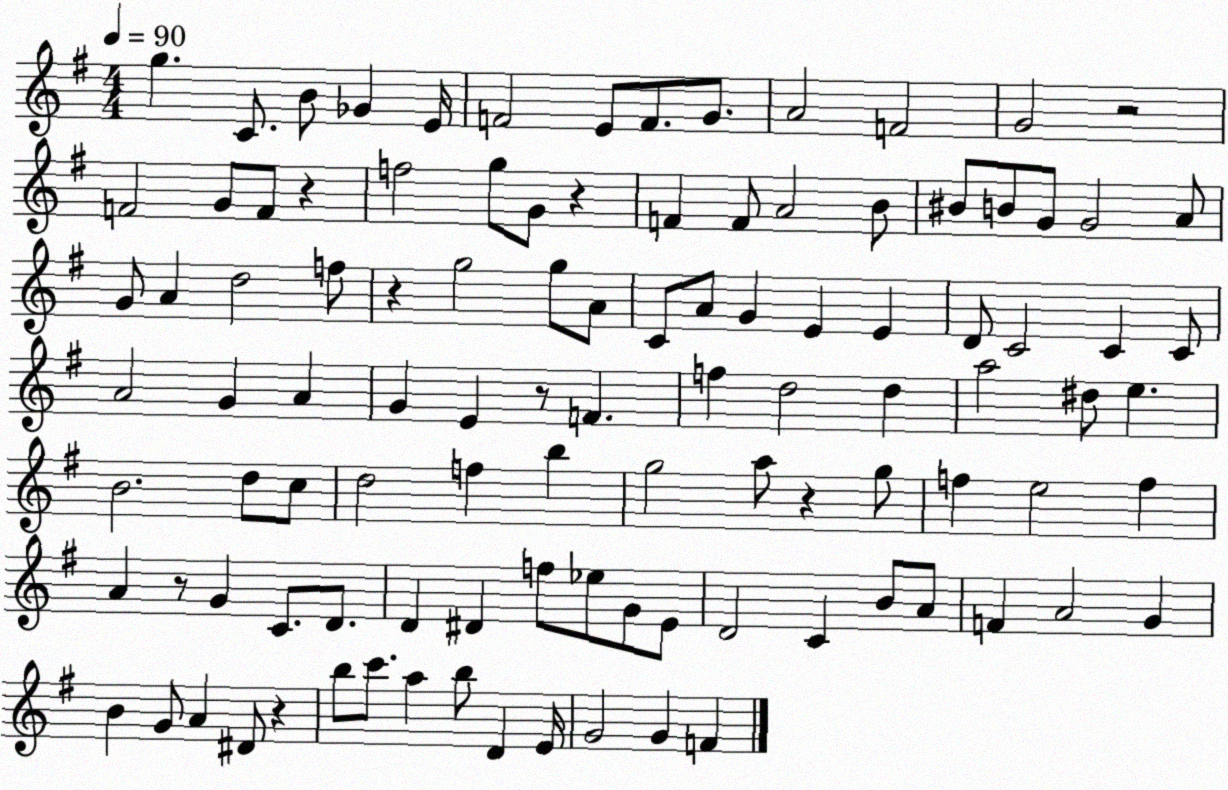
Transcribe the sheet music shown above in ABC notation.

X:1
T:
M:4/4
L:1/8
Q:1/4=90
K:G
g3 C3/2 B _G2 E/2 | =F4 E =F3/2 G3/2 | A4 =F4 | G4 z4 |
=F4 G =F z2 | =f4 g G z2 | =F2 =F A4 B | ^B =B G G4 A |
G A2 d4 =f | z2 g4 g A | C A G2 E2 E2 | D C4 C2 C |
A4 G2 A2 | G2 E2 z =F3 | =f2 d4 d2 | a4 ^d e3 |
B6 d c | d4 =f2 b2 | g4 a z2 g | =f2 e4 =f2 |
A2 z G2 C3/2 D3/2 | D2 ^D2 =f _e G =E | D4 C2 B A | =F2 A4 G2 |
B2 G A2 ^D z2 | b c'3/2 a2 b D2 E/2 | G4 G2 =F2 |]